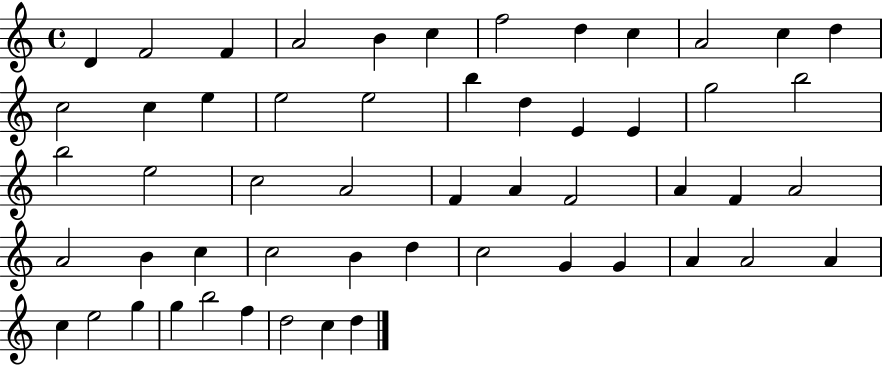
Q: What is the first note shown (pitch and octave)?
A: D4